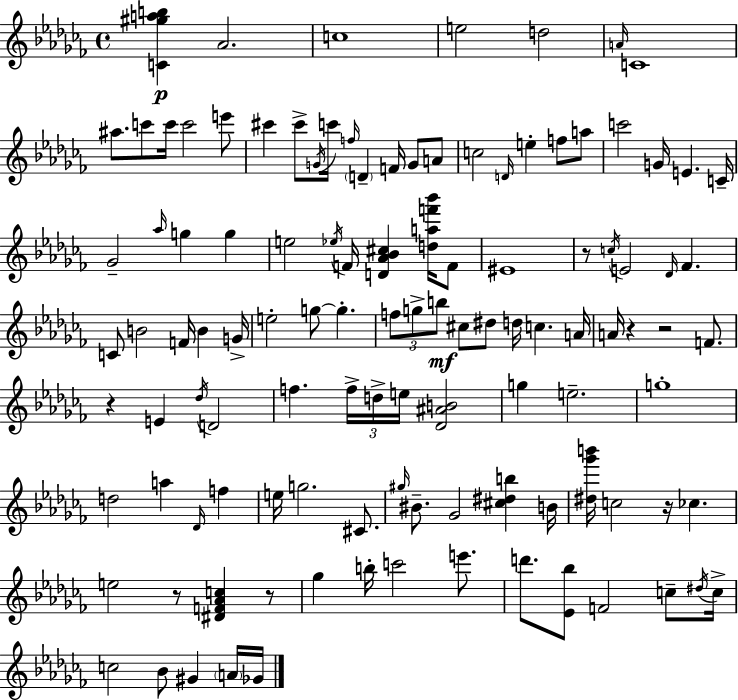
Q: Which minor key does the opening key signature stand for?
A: Ab minor